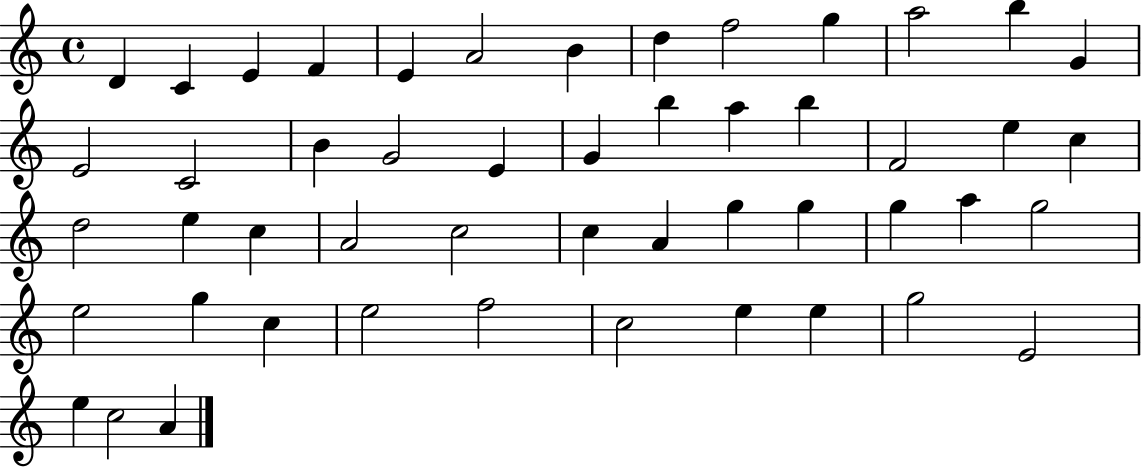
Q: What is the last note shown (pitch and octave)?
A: A4